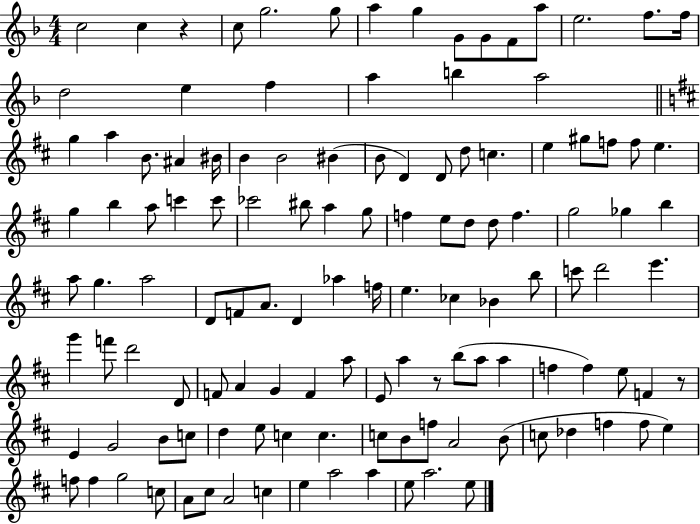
C5/h C5/q R/q C5/e G5/h. G5/e A5/q G5/q G4/e G4/e F4/e A5/e E5/h. F5/e. F5/s D5/h E5/q F5/q A5/q B5/q A5/h G5/q A5/q B4/e. A#4/q B#4/s B4/q B4/h B#4/q B4/e D4/q D4/e D5/e C5/q. E5/q G#5/e F5/e F5/e E5/q. G5/q B5/q A5/e C6/q C6/e Cb6/h B#5/e A5/q G5/e F5/q E5/e D5/e D5/e F5/q. G5/h Gb5/q B5/q A5/e G5/q. A5/h D4/e F4/e A4/e. D4/q Ab5/q F5/s E5/q. Cb5/q Bb4/q B5/e C6/e D6/h E6/q. G6/q F6/e D6/h D4/e F4/e A4/q G4/q F4/q A5/e E4/e A5/q R/e B5/e A5/e A5/q F5/q F5/q E5/e F4/q R/e E4/q G4/h B4/e C5/e D5/q E5/e C5/q C5/q. C5/e B4/e F5/e A4/h B4/e C5/e Db5/q F5/q F5/e E5/q F5/e F5/q G5/h C5/e A4/e C#5/e A4/h C5/q E5/q A5/h A5/q E5/e A5/h. E5/e